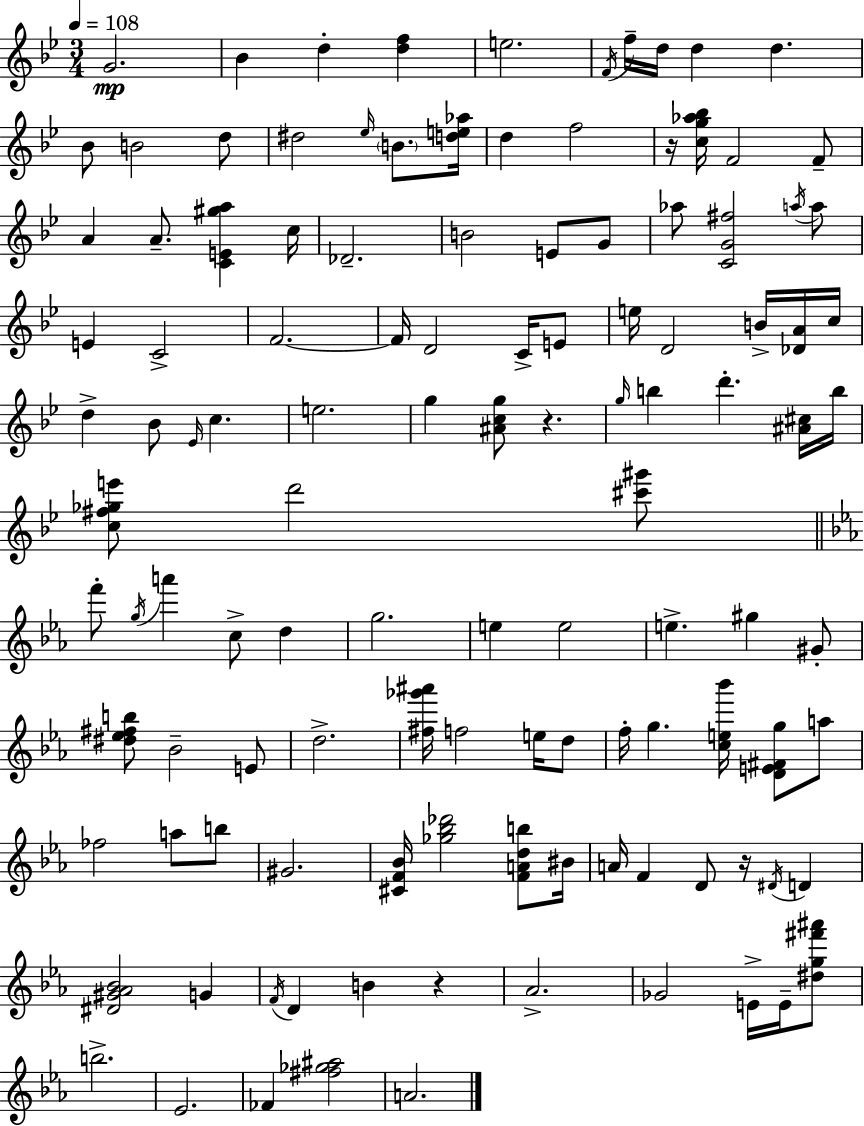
{
  \clef treble
  \numericTimeSignature
  \time 3/4
  \key bes \major
  \tempo 4 = 108
  g'2.\mp | bes'4 d''4-. <d'' f''>4 | e''2. | \acciaccatura { f'16 } f''16-- d''16 d''4 d''4. | \break bes'8 b'2 d''8 | dis''2 \grace { ees''16 } \parenthesize b'8. <d'' e'' aes''>16 | d''4 f''2 | r16 <c'' g'' aes'' bes''>16 f'2 f'8-- | \break a'4 a'8.-- <c' e' gis'' a''>4 c''16 | des'2.-- | b'2 e'8 g'8 | aes''8 <c' g' fis''>2 \acciaccatura { a''16 } a''8 | \break e'4 c'2-> | f'2.~ | f'16 d'2 c'16-> e'8 | e''16 d'2 b'16-> <des' a'>16 c''16 | \break d''4-> bes'8 \grace { ees'16 } c''4. | e''2. | g''4 <ais' c'' g''>8 r4. | \grace { g''16 } b''4 d'''4.-. <ais' cis''>16 b''16 | \break <c'' fis'' ges'' e'''>8 d'''2 <cis''' gis'''>8 | \bar "||" \break \key ees \major f'''8-. \acciaccatura { g''16 } a'''4 c''8-> d''4 | g''2. | e''4 e''2 | e''4.-> gis''4 gis'8-. | \break <dis'' ees'' fis'' b''>8 bes'2-- e'8 | d''2.-> | <fis'' ges''' ais'''>16 f''2 e''16 d''8 | f''16-. g''4. <c'' e'' bes'''>16 <d' e' fis' g''>8 a''8 | \break fes''2 a''8 b''8 | gis'2. | <cis' f' bes'>16 <ges'' bes'' des'''>2 <f' a' d'' b''>8 bis'16 | a'16 f'4 d'8 r16 \acciaccatura { dis'16 } d'4 | \break <dis' gis' aes' bes'>2 g'4 | \acciaccatura { f'16 } d'4 b'4 r4 | aes'2.-> | ges'2 e'16-> e'16-- <dis'' g'' fis''' ais'''>8 | \break b''2.-> | ees'2. | fes'4 <fis'' ges'' ais''>2 | a'2. | \break \bar "|."
}